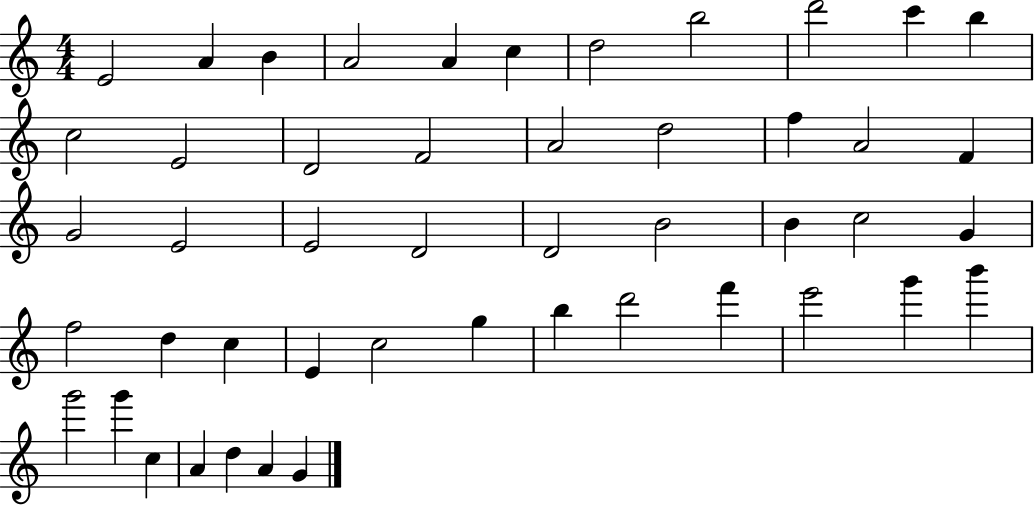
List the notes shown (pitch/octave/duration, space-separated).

E4/h A4/q B4/q A4/h A4/q C5/q D5/h B5/h D6/h C6/q B5/q C5/h E4/h D4/h F4/h A4/h D5/h F5/q A4/h F4/q G4/h E4/h E4/h D4/h D4/h B4/h B4/q C5/h G4/q F5/h D5/q C5/q E4/q C5/h G5/q B5/q D6/h F6/q E6/h G6/q B6/q G6/h G6/q C5/q A4/q D5/q A4/q G4/q